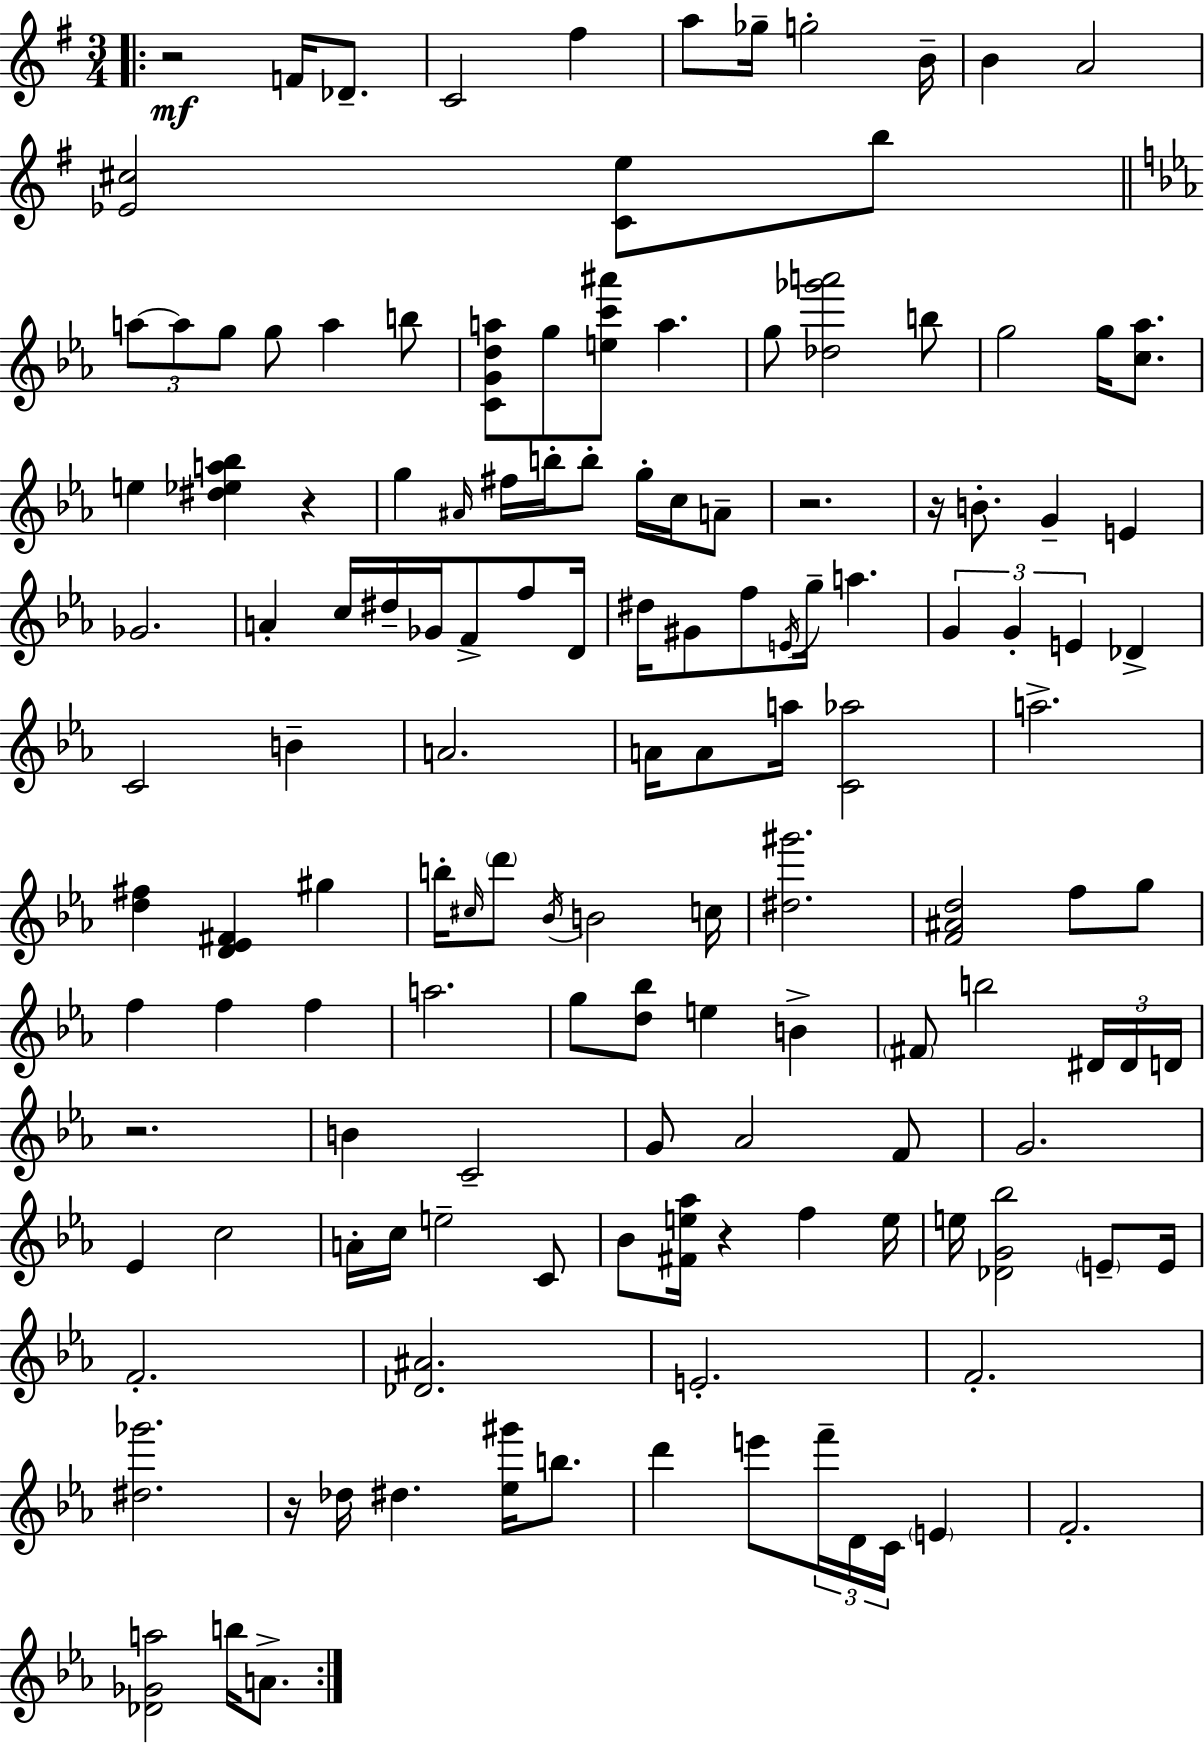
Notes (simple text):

R/h F4/s Db4/e. C4/h F#5/q A5/e Gb5/s G5/h B4/s B4/q A4/h [Eb4,C#5]/h [C4,E5]/e B5/e 3(A5/e A5/e G5/e) G5/e A5/q B5/e [C4,G4,D5,A5]/e G5/e [E5,C6,A#6]/e A5/q. G5/e [Db5,Gb6,A6]/h B5/e G5/h G5/s [C5,Ab5]/e. E5/q [D#5,Eb5,A5,Bb5]/q R/q G5/q {A#4/s} F#5/s B5/s B5/e G5/s C5/s A4/e R/h. R/s B4/e. G4/q E4/q Gb4/h. A4/q C5/s D#5/s Gb4/s F4/e F5/e D4/s D#5/s G#4/e F5/e {E4/s} G5/s A5/q. 3(G4/q G4/q E4/q) Db4/q C4/h B4/q A4/h. A4/s A4/e A5/s [C4,Ab5]/h A5/h. [D5,F#5]/q [D4,Eb4,F#4]/q G#5/q B5/s {C#5/s} D6/e {Bb4/s} B4/h C5/s [D#5,G#6]/h. [F4,A#4,D5]/h F5/e G5/e F5/q F5/q F5/q A5/h. G5/e [D5,Bb5]/e E5/q B4/q F#4/e B5/h 3(D#4/s D#4/s D4/s) R/h. B4/q C4/h G4/e Ab4/h F4/e G4/h. Eb4/q C5/h A4/s C5/s E5/h C4/e Bb4/e [F#4,E5,Ab5]/s R/q F5/q E5/s E5/s [Db4,G4,Bb5]/h E4/e E4/s F4/h. [Db4,A#4]/h. E4/h. F4/h. [D#5,Gb6]/h. R/s Db5/s D#5/q. [Eb5,G#6]/s B5/e. D6/q E6/e 3(F6/s D4/s C4/s) E4/q F4/h. [Db4,Gb4,A5]/h B5/s A4/e.